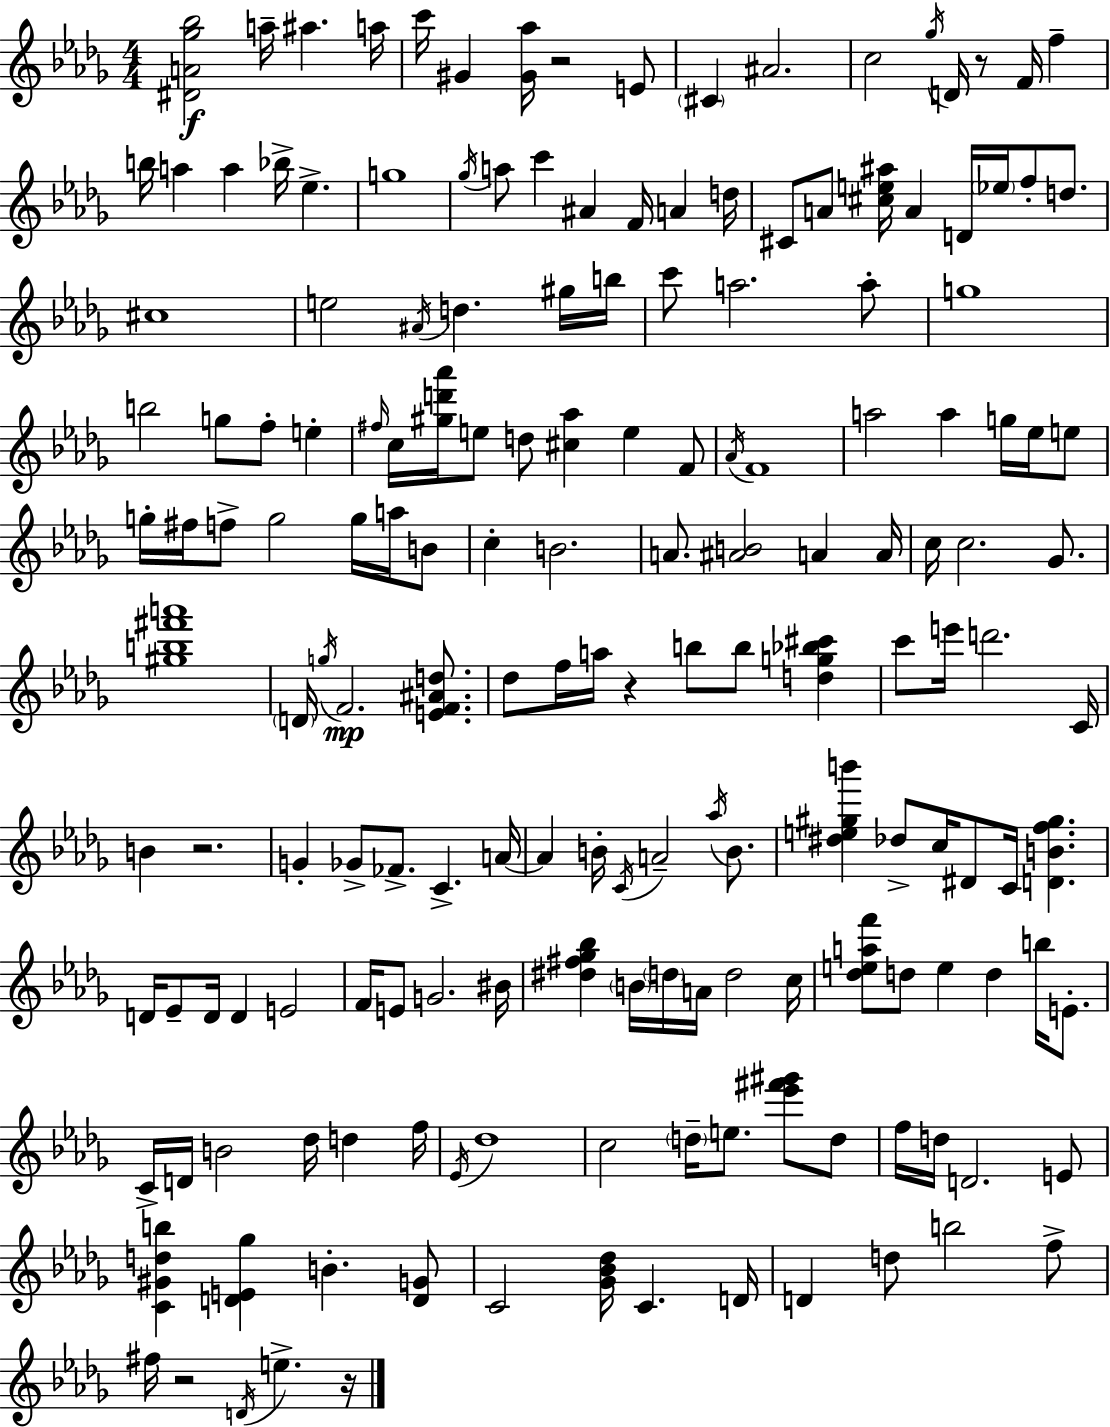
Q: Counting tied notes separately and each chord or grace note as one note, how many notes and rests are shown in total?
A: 173